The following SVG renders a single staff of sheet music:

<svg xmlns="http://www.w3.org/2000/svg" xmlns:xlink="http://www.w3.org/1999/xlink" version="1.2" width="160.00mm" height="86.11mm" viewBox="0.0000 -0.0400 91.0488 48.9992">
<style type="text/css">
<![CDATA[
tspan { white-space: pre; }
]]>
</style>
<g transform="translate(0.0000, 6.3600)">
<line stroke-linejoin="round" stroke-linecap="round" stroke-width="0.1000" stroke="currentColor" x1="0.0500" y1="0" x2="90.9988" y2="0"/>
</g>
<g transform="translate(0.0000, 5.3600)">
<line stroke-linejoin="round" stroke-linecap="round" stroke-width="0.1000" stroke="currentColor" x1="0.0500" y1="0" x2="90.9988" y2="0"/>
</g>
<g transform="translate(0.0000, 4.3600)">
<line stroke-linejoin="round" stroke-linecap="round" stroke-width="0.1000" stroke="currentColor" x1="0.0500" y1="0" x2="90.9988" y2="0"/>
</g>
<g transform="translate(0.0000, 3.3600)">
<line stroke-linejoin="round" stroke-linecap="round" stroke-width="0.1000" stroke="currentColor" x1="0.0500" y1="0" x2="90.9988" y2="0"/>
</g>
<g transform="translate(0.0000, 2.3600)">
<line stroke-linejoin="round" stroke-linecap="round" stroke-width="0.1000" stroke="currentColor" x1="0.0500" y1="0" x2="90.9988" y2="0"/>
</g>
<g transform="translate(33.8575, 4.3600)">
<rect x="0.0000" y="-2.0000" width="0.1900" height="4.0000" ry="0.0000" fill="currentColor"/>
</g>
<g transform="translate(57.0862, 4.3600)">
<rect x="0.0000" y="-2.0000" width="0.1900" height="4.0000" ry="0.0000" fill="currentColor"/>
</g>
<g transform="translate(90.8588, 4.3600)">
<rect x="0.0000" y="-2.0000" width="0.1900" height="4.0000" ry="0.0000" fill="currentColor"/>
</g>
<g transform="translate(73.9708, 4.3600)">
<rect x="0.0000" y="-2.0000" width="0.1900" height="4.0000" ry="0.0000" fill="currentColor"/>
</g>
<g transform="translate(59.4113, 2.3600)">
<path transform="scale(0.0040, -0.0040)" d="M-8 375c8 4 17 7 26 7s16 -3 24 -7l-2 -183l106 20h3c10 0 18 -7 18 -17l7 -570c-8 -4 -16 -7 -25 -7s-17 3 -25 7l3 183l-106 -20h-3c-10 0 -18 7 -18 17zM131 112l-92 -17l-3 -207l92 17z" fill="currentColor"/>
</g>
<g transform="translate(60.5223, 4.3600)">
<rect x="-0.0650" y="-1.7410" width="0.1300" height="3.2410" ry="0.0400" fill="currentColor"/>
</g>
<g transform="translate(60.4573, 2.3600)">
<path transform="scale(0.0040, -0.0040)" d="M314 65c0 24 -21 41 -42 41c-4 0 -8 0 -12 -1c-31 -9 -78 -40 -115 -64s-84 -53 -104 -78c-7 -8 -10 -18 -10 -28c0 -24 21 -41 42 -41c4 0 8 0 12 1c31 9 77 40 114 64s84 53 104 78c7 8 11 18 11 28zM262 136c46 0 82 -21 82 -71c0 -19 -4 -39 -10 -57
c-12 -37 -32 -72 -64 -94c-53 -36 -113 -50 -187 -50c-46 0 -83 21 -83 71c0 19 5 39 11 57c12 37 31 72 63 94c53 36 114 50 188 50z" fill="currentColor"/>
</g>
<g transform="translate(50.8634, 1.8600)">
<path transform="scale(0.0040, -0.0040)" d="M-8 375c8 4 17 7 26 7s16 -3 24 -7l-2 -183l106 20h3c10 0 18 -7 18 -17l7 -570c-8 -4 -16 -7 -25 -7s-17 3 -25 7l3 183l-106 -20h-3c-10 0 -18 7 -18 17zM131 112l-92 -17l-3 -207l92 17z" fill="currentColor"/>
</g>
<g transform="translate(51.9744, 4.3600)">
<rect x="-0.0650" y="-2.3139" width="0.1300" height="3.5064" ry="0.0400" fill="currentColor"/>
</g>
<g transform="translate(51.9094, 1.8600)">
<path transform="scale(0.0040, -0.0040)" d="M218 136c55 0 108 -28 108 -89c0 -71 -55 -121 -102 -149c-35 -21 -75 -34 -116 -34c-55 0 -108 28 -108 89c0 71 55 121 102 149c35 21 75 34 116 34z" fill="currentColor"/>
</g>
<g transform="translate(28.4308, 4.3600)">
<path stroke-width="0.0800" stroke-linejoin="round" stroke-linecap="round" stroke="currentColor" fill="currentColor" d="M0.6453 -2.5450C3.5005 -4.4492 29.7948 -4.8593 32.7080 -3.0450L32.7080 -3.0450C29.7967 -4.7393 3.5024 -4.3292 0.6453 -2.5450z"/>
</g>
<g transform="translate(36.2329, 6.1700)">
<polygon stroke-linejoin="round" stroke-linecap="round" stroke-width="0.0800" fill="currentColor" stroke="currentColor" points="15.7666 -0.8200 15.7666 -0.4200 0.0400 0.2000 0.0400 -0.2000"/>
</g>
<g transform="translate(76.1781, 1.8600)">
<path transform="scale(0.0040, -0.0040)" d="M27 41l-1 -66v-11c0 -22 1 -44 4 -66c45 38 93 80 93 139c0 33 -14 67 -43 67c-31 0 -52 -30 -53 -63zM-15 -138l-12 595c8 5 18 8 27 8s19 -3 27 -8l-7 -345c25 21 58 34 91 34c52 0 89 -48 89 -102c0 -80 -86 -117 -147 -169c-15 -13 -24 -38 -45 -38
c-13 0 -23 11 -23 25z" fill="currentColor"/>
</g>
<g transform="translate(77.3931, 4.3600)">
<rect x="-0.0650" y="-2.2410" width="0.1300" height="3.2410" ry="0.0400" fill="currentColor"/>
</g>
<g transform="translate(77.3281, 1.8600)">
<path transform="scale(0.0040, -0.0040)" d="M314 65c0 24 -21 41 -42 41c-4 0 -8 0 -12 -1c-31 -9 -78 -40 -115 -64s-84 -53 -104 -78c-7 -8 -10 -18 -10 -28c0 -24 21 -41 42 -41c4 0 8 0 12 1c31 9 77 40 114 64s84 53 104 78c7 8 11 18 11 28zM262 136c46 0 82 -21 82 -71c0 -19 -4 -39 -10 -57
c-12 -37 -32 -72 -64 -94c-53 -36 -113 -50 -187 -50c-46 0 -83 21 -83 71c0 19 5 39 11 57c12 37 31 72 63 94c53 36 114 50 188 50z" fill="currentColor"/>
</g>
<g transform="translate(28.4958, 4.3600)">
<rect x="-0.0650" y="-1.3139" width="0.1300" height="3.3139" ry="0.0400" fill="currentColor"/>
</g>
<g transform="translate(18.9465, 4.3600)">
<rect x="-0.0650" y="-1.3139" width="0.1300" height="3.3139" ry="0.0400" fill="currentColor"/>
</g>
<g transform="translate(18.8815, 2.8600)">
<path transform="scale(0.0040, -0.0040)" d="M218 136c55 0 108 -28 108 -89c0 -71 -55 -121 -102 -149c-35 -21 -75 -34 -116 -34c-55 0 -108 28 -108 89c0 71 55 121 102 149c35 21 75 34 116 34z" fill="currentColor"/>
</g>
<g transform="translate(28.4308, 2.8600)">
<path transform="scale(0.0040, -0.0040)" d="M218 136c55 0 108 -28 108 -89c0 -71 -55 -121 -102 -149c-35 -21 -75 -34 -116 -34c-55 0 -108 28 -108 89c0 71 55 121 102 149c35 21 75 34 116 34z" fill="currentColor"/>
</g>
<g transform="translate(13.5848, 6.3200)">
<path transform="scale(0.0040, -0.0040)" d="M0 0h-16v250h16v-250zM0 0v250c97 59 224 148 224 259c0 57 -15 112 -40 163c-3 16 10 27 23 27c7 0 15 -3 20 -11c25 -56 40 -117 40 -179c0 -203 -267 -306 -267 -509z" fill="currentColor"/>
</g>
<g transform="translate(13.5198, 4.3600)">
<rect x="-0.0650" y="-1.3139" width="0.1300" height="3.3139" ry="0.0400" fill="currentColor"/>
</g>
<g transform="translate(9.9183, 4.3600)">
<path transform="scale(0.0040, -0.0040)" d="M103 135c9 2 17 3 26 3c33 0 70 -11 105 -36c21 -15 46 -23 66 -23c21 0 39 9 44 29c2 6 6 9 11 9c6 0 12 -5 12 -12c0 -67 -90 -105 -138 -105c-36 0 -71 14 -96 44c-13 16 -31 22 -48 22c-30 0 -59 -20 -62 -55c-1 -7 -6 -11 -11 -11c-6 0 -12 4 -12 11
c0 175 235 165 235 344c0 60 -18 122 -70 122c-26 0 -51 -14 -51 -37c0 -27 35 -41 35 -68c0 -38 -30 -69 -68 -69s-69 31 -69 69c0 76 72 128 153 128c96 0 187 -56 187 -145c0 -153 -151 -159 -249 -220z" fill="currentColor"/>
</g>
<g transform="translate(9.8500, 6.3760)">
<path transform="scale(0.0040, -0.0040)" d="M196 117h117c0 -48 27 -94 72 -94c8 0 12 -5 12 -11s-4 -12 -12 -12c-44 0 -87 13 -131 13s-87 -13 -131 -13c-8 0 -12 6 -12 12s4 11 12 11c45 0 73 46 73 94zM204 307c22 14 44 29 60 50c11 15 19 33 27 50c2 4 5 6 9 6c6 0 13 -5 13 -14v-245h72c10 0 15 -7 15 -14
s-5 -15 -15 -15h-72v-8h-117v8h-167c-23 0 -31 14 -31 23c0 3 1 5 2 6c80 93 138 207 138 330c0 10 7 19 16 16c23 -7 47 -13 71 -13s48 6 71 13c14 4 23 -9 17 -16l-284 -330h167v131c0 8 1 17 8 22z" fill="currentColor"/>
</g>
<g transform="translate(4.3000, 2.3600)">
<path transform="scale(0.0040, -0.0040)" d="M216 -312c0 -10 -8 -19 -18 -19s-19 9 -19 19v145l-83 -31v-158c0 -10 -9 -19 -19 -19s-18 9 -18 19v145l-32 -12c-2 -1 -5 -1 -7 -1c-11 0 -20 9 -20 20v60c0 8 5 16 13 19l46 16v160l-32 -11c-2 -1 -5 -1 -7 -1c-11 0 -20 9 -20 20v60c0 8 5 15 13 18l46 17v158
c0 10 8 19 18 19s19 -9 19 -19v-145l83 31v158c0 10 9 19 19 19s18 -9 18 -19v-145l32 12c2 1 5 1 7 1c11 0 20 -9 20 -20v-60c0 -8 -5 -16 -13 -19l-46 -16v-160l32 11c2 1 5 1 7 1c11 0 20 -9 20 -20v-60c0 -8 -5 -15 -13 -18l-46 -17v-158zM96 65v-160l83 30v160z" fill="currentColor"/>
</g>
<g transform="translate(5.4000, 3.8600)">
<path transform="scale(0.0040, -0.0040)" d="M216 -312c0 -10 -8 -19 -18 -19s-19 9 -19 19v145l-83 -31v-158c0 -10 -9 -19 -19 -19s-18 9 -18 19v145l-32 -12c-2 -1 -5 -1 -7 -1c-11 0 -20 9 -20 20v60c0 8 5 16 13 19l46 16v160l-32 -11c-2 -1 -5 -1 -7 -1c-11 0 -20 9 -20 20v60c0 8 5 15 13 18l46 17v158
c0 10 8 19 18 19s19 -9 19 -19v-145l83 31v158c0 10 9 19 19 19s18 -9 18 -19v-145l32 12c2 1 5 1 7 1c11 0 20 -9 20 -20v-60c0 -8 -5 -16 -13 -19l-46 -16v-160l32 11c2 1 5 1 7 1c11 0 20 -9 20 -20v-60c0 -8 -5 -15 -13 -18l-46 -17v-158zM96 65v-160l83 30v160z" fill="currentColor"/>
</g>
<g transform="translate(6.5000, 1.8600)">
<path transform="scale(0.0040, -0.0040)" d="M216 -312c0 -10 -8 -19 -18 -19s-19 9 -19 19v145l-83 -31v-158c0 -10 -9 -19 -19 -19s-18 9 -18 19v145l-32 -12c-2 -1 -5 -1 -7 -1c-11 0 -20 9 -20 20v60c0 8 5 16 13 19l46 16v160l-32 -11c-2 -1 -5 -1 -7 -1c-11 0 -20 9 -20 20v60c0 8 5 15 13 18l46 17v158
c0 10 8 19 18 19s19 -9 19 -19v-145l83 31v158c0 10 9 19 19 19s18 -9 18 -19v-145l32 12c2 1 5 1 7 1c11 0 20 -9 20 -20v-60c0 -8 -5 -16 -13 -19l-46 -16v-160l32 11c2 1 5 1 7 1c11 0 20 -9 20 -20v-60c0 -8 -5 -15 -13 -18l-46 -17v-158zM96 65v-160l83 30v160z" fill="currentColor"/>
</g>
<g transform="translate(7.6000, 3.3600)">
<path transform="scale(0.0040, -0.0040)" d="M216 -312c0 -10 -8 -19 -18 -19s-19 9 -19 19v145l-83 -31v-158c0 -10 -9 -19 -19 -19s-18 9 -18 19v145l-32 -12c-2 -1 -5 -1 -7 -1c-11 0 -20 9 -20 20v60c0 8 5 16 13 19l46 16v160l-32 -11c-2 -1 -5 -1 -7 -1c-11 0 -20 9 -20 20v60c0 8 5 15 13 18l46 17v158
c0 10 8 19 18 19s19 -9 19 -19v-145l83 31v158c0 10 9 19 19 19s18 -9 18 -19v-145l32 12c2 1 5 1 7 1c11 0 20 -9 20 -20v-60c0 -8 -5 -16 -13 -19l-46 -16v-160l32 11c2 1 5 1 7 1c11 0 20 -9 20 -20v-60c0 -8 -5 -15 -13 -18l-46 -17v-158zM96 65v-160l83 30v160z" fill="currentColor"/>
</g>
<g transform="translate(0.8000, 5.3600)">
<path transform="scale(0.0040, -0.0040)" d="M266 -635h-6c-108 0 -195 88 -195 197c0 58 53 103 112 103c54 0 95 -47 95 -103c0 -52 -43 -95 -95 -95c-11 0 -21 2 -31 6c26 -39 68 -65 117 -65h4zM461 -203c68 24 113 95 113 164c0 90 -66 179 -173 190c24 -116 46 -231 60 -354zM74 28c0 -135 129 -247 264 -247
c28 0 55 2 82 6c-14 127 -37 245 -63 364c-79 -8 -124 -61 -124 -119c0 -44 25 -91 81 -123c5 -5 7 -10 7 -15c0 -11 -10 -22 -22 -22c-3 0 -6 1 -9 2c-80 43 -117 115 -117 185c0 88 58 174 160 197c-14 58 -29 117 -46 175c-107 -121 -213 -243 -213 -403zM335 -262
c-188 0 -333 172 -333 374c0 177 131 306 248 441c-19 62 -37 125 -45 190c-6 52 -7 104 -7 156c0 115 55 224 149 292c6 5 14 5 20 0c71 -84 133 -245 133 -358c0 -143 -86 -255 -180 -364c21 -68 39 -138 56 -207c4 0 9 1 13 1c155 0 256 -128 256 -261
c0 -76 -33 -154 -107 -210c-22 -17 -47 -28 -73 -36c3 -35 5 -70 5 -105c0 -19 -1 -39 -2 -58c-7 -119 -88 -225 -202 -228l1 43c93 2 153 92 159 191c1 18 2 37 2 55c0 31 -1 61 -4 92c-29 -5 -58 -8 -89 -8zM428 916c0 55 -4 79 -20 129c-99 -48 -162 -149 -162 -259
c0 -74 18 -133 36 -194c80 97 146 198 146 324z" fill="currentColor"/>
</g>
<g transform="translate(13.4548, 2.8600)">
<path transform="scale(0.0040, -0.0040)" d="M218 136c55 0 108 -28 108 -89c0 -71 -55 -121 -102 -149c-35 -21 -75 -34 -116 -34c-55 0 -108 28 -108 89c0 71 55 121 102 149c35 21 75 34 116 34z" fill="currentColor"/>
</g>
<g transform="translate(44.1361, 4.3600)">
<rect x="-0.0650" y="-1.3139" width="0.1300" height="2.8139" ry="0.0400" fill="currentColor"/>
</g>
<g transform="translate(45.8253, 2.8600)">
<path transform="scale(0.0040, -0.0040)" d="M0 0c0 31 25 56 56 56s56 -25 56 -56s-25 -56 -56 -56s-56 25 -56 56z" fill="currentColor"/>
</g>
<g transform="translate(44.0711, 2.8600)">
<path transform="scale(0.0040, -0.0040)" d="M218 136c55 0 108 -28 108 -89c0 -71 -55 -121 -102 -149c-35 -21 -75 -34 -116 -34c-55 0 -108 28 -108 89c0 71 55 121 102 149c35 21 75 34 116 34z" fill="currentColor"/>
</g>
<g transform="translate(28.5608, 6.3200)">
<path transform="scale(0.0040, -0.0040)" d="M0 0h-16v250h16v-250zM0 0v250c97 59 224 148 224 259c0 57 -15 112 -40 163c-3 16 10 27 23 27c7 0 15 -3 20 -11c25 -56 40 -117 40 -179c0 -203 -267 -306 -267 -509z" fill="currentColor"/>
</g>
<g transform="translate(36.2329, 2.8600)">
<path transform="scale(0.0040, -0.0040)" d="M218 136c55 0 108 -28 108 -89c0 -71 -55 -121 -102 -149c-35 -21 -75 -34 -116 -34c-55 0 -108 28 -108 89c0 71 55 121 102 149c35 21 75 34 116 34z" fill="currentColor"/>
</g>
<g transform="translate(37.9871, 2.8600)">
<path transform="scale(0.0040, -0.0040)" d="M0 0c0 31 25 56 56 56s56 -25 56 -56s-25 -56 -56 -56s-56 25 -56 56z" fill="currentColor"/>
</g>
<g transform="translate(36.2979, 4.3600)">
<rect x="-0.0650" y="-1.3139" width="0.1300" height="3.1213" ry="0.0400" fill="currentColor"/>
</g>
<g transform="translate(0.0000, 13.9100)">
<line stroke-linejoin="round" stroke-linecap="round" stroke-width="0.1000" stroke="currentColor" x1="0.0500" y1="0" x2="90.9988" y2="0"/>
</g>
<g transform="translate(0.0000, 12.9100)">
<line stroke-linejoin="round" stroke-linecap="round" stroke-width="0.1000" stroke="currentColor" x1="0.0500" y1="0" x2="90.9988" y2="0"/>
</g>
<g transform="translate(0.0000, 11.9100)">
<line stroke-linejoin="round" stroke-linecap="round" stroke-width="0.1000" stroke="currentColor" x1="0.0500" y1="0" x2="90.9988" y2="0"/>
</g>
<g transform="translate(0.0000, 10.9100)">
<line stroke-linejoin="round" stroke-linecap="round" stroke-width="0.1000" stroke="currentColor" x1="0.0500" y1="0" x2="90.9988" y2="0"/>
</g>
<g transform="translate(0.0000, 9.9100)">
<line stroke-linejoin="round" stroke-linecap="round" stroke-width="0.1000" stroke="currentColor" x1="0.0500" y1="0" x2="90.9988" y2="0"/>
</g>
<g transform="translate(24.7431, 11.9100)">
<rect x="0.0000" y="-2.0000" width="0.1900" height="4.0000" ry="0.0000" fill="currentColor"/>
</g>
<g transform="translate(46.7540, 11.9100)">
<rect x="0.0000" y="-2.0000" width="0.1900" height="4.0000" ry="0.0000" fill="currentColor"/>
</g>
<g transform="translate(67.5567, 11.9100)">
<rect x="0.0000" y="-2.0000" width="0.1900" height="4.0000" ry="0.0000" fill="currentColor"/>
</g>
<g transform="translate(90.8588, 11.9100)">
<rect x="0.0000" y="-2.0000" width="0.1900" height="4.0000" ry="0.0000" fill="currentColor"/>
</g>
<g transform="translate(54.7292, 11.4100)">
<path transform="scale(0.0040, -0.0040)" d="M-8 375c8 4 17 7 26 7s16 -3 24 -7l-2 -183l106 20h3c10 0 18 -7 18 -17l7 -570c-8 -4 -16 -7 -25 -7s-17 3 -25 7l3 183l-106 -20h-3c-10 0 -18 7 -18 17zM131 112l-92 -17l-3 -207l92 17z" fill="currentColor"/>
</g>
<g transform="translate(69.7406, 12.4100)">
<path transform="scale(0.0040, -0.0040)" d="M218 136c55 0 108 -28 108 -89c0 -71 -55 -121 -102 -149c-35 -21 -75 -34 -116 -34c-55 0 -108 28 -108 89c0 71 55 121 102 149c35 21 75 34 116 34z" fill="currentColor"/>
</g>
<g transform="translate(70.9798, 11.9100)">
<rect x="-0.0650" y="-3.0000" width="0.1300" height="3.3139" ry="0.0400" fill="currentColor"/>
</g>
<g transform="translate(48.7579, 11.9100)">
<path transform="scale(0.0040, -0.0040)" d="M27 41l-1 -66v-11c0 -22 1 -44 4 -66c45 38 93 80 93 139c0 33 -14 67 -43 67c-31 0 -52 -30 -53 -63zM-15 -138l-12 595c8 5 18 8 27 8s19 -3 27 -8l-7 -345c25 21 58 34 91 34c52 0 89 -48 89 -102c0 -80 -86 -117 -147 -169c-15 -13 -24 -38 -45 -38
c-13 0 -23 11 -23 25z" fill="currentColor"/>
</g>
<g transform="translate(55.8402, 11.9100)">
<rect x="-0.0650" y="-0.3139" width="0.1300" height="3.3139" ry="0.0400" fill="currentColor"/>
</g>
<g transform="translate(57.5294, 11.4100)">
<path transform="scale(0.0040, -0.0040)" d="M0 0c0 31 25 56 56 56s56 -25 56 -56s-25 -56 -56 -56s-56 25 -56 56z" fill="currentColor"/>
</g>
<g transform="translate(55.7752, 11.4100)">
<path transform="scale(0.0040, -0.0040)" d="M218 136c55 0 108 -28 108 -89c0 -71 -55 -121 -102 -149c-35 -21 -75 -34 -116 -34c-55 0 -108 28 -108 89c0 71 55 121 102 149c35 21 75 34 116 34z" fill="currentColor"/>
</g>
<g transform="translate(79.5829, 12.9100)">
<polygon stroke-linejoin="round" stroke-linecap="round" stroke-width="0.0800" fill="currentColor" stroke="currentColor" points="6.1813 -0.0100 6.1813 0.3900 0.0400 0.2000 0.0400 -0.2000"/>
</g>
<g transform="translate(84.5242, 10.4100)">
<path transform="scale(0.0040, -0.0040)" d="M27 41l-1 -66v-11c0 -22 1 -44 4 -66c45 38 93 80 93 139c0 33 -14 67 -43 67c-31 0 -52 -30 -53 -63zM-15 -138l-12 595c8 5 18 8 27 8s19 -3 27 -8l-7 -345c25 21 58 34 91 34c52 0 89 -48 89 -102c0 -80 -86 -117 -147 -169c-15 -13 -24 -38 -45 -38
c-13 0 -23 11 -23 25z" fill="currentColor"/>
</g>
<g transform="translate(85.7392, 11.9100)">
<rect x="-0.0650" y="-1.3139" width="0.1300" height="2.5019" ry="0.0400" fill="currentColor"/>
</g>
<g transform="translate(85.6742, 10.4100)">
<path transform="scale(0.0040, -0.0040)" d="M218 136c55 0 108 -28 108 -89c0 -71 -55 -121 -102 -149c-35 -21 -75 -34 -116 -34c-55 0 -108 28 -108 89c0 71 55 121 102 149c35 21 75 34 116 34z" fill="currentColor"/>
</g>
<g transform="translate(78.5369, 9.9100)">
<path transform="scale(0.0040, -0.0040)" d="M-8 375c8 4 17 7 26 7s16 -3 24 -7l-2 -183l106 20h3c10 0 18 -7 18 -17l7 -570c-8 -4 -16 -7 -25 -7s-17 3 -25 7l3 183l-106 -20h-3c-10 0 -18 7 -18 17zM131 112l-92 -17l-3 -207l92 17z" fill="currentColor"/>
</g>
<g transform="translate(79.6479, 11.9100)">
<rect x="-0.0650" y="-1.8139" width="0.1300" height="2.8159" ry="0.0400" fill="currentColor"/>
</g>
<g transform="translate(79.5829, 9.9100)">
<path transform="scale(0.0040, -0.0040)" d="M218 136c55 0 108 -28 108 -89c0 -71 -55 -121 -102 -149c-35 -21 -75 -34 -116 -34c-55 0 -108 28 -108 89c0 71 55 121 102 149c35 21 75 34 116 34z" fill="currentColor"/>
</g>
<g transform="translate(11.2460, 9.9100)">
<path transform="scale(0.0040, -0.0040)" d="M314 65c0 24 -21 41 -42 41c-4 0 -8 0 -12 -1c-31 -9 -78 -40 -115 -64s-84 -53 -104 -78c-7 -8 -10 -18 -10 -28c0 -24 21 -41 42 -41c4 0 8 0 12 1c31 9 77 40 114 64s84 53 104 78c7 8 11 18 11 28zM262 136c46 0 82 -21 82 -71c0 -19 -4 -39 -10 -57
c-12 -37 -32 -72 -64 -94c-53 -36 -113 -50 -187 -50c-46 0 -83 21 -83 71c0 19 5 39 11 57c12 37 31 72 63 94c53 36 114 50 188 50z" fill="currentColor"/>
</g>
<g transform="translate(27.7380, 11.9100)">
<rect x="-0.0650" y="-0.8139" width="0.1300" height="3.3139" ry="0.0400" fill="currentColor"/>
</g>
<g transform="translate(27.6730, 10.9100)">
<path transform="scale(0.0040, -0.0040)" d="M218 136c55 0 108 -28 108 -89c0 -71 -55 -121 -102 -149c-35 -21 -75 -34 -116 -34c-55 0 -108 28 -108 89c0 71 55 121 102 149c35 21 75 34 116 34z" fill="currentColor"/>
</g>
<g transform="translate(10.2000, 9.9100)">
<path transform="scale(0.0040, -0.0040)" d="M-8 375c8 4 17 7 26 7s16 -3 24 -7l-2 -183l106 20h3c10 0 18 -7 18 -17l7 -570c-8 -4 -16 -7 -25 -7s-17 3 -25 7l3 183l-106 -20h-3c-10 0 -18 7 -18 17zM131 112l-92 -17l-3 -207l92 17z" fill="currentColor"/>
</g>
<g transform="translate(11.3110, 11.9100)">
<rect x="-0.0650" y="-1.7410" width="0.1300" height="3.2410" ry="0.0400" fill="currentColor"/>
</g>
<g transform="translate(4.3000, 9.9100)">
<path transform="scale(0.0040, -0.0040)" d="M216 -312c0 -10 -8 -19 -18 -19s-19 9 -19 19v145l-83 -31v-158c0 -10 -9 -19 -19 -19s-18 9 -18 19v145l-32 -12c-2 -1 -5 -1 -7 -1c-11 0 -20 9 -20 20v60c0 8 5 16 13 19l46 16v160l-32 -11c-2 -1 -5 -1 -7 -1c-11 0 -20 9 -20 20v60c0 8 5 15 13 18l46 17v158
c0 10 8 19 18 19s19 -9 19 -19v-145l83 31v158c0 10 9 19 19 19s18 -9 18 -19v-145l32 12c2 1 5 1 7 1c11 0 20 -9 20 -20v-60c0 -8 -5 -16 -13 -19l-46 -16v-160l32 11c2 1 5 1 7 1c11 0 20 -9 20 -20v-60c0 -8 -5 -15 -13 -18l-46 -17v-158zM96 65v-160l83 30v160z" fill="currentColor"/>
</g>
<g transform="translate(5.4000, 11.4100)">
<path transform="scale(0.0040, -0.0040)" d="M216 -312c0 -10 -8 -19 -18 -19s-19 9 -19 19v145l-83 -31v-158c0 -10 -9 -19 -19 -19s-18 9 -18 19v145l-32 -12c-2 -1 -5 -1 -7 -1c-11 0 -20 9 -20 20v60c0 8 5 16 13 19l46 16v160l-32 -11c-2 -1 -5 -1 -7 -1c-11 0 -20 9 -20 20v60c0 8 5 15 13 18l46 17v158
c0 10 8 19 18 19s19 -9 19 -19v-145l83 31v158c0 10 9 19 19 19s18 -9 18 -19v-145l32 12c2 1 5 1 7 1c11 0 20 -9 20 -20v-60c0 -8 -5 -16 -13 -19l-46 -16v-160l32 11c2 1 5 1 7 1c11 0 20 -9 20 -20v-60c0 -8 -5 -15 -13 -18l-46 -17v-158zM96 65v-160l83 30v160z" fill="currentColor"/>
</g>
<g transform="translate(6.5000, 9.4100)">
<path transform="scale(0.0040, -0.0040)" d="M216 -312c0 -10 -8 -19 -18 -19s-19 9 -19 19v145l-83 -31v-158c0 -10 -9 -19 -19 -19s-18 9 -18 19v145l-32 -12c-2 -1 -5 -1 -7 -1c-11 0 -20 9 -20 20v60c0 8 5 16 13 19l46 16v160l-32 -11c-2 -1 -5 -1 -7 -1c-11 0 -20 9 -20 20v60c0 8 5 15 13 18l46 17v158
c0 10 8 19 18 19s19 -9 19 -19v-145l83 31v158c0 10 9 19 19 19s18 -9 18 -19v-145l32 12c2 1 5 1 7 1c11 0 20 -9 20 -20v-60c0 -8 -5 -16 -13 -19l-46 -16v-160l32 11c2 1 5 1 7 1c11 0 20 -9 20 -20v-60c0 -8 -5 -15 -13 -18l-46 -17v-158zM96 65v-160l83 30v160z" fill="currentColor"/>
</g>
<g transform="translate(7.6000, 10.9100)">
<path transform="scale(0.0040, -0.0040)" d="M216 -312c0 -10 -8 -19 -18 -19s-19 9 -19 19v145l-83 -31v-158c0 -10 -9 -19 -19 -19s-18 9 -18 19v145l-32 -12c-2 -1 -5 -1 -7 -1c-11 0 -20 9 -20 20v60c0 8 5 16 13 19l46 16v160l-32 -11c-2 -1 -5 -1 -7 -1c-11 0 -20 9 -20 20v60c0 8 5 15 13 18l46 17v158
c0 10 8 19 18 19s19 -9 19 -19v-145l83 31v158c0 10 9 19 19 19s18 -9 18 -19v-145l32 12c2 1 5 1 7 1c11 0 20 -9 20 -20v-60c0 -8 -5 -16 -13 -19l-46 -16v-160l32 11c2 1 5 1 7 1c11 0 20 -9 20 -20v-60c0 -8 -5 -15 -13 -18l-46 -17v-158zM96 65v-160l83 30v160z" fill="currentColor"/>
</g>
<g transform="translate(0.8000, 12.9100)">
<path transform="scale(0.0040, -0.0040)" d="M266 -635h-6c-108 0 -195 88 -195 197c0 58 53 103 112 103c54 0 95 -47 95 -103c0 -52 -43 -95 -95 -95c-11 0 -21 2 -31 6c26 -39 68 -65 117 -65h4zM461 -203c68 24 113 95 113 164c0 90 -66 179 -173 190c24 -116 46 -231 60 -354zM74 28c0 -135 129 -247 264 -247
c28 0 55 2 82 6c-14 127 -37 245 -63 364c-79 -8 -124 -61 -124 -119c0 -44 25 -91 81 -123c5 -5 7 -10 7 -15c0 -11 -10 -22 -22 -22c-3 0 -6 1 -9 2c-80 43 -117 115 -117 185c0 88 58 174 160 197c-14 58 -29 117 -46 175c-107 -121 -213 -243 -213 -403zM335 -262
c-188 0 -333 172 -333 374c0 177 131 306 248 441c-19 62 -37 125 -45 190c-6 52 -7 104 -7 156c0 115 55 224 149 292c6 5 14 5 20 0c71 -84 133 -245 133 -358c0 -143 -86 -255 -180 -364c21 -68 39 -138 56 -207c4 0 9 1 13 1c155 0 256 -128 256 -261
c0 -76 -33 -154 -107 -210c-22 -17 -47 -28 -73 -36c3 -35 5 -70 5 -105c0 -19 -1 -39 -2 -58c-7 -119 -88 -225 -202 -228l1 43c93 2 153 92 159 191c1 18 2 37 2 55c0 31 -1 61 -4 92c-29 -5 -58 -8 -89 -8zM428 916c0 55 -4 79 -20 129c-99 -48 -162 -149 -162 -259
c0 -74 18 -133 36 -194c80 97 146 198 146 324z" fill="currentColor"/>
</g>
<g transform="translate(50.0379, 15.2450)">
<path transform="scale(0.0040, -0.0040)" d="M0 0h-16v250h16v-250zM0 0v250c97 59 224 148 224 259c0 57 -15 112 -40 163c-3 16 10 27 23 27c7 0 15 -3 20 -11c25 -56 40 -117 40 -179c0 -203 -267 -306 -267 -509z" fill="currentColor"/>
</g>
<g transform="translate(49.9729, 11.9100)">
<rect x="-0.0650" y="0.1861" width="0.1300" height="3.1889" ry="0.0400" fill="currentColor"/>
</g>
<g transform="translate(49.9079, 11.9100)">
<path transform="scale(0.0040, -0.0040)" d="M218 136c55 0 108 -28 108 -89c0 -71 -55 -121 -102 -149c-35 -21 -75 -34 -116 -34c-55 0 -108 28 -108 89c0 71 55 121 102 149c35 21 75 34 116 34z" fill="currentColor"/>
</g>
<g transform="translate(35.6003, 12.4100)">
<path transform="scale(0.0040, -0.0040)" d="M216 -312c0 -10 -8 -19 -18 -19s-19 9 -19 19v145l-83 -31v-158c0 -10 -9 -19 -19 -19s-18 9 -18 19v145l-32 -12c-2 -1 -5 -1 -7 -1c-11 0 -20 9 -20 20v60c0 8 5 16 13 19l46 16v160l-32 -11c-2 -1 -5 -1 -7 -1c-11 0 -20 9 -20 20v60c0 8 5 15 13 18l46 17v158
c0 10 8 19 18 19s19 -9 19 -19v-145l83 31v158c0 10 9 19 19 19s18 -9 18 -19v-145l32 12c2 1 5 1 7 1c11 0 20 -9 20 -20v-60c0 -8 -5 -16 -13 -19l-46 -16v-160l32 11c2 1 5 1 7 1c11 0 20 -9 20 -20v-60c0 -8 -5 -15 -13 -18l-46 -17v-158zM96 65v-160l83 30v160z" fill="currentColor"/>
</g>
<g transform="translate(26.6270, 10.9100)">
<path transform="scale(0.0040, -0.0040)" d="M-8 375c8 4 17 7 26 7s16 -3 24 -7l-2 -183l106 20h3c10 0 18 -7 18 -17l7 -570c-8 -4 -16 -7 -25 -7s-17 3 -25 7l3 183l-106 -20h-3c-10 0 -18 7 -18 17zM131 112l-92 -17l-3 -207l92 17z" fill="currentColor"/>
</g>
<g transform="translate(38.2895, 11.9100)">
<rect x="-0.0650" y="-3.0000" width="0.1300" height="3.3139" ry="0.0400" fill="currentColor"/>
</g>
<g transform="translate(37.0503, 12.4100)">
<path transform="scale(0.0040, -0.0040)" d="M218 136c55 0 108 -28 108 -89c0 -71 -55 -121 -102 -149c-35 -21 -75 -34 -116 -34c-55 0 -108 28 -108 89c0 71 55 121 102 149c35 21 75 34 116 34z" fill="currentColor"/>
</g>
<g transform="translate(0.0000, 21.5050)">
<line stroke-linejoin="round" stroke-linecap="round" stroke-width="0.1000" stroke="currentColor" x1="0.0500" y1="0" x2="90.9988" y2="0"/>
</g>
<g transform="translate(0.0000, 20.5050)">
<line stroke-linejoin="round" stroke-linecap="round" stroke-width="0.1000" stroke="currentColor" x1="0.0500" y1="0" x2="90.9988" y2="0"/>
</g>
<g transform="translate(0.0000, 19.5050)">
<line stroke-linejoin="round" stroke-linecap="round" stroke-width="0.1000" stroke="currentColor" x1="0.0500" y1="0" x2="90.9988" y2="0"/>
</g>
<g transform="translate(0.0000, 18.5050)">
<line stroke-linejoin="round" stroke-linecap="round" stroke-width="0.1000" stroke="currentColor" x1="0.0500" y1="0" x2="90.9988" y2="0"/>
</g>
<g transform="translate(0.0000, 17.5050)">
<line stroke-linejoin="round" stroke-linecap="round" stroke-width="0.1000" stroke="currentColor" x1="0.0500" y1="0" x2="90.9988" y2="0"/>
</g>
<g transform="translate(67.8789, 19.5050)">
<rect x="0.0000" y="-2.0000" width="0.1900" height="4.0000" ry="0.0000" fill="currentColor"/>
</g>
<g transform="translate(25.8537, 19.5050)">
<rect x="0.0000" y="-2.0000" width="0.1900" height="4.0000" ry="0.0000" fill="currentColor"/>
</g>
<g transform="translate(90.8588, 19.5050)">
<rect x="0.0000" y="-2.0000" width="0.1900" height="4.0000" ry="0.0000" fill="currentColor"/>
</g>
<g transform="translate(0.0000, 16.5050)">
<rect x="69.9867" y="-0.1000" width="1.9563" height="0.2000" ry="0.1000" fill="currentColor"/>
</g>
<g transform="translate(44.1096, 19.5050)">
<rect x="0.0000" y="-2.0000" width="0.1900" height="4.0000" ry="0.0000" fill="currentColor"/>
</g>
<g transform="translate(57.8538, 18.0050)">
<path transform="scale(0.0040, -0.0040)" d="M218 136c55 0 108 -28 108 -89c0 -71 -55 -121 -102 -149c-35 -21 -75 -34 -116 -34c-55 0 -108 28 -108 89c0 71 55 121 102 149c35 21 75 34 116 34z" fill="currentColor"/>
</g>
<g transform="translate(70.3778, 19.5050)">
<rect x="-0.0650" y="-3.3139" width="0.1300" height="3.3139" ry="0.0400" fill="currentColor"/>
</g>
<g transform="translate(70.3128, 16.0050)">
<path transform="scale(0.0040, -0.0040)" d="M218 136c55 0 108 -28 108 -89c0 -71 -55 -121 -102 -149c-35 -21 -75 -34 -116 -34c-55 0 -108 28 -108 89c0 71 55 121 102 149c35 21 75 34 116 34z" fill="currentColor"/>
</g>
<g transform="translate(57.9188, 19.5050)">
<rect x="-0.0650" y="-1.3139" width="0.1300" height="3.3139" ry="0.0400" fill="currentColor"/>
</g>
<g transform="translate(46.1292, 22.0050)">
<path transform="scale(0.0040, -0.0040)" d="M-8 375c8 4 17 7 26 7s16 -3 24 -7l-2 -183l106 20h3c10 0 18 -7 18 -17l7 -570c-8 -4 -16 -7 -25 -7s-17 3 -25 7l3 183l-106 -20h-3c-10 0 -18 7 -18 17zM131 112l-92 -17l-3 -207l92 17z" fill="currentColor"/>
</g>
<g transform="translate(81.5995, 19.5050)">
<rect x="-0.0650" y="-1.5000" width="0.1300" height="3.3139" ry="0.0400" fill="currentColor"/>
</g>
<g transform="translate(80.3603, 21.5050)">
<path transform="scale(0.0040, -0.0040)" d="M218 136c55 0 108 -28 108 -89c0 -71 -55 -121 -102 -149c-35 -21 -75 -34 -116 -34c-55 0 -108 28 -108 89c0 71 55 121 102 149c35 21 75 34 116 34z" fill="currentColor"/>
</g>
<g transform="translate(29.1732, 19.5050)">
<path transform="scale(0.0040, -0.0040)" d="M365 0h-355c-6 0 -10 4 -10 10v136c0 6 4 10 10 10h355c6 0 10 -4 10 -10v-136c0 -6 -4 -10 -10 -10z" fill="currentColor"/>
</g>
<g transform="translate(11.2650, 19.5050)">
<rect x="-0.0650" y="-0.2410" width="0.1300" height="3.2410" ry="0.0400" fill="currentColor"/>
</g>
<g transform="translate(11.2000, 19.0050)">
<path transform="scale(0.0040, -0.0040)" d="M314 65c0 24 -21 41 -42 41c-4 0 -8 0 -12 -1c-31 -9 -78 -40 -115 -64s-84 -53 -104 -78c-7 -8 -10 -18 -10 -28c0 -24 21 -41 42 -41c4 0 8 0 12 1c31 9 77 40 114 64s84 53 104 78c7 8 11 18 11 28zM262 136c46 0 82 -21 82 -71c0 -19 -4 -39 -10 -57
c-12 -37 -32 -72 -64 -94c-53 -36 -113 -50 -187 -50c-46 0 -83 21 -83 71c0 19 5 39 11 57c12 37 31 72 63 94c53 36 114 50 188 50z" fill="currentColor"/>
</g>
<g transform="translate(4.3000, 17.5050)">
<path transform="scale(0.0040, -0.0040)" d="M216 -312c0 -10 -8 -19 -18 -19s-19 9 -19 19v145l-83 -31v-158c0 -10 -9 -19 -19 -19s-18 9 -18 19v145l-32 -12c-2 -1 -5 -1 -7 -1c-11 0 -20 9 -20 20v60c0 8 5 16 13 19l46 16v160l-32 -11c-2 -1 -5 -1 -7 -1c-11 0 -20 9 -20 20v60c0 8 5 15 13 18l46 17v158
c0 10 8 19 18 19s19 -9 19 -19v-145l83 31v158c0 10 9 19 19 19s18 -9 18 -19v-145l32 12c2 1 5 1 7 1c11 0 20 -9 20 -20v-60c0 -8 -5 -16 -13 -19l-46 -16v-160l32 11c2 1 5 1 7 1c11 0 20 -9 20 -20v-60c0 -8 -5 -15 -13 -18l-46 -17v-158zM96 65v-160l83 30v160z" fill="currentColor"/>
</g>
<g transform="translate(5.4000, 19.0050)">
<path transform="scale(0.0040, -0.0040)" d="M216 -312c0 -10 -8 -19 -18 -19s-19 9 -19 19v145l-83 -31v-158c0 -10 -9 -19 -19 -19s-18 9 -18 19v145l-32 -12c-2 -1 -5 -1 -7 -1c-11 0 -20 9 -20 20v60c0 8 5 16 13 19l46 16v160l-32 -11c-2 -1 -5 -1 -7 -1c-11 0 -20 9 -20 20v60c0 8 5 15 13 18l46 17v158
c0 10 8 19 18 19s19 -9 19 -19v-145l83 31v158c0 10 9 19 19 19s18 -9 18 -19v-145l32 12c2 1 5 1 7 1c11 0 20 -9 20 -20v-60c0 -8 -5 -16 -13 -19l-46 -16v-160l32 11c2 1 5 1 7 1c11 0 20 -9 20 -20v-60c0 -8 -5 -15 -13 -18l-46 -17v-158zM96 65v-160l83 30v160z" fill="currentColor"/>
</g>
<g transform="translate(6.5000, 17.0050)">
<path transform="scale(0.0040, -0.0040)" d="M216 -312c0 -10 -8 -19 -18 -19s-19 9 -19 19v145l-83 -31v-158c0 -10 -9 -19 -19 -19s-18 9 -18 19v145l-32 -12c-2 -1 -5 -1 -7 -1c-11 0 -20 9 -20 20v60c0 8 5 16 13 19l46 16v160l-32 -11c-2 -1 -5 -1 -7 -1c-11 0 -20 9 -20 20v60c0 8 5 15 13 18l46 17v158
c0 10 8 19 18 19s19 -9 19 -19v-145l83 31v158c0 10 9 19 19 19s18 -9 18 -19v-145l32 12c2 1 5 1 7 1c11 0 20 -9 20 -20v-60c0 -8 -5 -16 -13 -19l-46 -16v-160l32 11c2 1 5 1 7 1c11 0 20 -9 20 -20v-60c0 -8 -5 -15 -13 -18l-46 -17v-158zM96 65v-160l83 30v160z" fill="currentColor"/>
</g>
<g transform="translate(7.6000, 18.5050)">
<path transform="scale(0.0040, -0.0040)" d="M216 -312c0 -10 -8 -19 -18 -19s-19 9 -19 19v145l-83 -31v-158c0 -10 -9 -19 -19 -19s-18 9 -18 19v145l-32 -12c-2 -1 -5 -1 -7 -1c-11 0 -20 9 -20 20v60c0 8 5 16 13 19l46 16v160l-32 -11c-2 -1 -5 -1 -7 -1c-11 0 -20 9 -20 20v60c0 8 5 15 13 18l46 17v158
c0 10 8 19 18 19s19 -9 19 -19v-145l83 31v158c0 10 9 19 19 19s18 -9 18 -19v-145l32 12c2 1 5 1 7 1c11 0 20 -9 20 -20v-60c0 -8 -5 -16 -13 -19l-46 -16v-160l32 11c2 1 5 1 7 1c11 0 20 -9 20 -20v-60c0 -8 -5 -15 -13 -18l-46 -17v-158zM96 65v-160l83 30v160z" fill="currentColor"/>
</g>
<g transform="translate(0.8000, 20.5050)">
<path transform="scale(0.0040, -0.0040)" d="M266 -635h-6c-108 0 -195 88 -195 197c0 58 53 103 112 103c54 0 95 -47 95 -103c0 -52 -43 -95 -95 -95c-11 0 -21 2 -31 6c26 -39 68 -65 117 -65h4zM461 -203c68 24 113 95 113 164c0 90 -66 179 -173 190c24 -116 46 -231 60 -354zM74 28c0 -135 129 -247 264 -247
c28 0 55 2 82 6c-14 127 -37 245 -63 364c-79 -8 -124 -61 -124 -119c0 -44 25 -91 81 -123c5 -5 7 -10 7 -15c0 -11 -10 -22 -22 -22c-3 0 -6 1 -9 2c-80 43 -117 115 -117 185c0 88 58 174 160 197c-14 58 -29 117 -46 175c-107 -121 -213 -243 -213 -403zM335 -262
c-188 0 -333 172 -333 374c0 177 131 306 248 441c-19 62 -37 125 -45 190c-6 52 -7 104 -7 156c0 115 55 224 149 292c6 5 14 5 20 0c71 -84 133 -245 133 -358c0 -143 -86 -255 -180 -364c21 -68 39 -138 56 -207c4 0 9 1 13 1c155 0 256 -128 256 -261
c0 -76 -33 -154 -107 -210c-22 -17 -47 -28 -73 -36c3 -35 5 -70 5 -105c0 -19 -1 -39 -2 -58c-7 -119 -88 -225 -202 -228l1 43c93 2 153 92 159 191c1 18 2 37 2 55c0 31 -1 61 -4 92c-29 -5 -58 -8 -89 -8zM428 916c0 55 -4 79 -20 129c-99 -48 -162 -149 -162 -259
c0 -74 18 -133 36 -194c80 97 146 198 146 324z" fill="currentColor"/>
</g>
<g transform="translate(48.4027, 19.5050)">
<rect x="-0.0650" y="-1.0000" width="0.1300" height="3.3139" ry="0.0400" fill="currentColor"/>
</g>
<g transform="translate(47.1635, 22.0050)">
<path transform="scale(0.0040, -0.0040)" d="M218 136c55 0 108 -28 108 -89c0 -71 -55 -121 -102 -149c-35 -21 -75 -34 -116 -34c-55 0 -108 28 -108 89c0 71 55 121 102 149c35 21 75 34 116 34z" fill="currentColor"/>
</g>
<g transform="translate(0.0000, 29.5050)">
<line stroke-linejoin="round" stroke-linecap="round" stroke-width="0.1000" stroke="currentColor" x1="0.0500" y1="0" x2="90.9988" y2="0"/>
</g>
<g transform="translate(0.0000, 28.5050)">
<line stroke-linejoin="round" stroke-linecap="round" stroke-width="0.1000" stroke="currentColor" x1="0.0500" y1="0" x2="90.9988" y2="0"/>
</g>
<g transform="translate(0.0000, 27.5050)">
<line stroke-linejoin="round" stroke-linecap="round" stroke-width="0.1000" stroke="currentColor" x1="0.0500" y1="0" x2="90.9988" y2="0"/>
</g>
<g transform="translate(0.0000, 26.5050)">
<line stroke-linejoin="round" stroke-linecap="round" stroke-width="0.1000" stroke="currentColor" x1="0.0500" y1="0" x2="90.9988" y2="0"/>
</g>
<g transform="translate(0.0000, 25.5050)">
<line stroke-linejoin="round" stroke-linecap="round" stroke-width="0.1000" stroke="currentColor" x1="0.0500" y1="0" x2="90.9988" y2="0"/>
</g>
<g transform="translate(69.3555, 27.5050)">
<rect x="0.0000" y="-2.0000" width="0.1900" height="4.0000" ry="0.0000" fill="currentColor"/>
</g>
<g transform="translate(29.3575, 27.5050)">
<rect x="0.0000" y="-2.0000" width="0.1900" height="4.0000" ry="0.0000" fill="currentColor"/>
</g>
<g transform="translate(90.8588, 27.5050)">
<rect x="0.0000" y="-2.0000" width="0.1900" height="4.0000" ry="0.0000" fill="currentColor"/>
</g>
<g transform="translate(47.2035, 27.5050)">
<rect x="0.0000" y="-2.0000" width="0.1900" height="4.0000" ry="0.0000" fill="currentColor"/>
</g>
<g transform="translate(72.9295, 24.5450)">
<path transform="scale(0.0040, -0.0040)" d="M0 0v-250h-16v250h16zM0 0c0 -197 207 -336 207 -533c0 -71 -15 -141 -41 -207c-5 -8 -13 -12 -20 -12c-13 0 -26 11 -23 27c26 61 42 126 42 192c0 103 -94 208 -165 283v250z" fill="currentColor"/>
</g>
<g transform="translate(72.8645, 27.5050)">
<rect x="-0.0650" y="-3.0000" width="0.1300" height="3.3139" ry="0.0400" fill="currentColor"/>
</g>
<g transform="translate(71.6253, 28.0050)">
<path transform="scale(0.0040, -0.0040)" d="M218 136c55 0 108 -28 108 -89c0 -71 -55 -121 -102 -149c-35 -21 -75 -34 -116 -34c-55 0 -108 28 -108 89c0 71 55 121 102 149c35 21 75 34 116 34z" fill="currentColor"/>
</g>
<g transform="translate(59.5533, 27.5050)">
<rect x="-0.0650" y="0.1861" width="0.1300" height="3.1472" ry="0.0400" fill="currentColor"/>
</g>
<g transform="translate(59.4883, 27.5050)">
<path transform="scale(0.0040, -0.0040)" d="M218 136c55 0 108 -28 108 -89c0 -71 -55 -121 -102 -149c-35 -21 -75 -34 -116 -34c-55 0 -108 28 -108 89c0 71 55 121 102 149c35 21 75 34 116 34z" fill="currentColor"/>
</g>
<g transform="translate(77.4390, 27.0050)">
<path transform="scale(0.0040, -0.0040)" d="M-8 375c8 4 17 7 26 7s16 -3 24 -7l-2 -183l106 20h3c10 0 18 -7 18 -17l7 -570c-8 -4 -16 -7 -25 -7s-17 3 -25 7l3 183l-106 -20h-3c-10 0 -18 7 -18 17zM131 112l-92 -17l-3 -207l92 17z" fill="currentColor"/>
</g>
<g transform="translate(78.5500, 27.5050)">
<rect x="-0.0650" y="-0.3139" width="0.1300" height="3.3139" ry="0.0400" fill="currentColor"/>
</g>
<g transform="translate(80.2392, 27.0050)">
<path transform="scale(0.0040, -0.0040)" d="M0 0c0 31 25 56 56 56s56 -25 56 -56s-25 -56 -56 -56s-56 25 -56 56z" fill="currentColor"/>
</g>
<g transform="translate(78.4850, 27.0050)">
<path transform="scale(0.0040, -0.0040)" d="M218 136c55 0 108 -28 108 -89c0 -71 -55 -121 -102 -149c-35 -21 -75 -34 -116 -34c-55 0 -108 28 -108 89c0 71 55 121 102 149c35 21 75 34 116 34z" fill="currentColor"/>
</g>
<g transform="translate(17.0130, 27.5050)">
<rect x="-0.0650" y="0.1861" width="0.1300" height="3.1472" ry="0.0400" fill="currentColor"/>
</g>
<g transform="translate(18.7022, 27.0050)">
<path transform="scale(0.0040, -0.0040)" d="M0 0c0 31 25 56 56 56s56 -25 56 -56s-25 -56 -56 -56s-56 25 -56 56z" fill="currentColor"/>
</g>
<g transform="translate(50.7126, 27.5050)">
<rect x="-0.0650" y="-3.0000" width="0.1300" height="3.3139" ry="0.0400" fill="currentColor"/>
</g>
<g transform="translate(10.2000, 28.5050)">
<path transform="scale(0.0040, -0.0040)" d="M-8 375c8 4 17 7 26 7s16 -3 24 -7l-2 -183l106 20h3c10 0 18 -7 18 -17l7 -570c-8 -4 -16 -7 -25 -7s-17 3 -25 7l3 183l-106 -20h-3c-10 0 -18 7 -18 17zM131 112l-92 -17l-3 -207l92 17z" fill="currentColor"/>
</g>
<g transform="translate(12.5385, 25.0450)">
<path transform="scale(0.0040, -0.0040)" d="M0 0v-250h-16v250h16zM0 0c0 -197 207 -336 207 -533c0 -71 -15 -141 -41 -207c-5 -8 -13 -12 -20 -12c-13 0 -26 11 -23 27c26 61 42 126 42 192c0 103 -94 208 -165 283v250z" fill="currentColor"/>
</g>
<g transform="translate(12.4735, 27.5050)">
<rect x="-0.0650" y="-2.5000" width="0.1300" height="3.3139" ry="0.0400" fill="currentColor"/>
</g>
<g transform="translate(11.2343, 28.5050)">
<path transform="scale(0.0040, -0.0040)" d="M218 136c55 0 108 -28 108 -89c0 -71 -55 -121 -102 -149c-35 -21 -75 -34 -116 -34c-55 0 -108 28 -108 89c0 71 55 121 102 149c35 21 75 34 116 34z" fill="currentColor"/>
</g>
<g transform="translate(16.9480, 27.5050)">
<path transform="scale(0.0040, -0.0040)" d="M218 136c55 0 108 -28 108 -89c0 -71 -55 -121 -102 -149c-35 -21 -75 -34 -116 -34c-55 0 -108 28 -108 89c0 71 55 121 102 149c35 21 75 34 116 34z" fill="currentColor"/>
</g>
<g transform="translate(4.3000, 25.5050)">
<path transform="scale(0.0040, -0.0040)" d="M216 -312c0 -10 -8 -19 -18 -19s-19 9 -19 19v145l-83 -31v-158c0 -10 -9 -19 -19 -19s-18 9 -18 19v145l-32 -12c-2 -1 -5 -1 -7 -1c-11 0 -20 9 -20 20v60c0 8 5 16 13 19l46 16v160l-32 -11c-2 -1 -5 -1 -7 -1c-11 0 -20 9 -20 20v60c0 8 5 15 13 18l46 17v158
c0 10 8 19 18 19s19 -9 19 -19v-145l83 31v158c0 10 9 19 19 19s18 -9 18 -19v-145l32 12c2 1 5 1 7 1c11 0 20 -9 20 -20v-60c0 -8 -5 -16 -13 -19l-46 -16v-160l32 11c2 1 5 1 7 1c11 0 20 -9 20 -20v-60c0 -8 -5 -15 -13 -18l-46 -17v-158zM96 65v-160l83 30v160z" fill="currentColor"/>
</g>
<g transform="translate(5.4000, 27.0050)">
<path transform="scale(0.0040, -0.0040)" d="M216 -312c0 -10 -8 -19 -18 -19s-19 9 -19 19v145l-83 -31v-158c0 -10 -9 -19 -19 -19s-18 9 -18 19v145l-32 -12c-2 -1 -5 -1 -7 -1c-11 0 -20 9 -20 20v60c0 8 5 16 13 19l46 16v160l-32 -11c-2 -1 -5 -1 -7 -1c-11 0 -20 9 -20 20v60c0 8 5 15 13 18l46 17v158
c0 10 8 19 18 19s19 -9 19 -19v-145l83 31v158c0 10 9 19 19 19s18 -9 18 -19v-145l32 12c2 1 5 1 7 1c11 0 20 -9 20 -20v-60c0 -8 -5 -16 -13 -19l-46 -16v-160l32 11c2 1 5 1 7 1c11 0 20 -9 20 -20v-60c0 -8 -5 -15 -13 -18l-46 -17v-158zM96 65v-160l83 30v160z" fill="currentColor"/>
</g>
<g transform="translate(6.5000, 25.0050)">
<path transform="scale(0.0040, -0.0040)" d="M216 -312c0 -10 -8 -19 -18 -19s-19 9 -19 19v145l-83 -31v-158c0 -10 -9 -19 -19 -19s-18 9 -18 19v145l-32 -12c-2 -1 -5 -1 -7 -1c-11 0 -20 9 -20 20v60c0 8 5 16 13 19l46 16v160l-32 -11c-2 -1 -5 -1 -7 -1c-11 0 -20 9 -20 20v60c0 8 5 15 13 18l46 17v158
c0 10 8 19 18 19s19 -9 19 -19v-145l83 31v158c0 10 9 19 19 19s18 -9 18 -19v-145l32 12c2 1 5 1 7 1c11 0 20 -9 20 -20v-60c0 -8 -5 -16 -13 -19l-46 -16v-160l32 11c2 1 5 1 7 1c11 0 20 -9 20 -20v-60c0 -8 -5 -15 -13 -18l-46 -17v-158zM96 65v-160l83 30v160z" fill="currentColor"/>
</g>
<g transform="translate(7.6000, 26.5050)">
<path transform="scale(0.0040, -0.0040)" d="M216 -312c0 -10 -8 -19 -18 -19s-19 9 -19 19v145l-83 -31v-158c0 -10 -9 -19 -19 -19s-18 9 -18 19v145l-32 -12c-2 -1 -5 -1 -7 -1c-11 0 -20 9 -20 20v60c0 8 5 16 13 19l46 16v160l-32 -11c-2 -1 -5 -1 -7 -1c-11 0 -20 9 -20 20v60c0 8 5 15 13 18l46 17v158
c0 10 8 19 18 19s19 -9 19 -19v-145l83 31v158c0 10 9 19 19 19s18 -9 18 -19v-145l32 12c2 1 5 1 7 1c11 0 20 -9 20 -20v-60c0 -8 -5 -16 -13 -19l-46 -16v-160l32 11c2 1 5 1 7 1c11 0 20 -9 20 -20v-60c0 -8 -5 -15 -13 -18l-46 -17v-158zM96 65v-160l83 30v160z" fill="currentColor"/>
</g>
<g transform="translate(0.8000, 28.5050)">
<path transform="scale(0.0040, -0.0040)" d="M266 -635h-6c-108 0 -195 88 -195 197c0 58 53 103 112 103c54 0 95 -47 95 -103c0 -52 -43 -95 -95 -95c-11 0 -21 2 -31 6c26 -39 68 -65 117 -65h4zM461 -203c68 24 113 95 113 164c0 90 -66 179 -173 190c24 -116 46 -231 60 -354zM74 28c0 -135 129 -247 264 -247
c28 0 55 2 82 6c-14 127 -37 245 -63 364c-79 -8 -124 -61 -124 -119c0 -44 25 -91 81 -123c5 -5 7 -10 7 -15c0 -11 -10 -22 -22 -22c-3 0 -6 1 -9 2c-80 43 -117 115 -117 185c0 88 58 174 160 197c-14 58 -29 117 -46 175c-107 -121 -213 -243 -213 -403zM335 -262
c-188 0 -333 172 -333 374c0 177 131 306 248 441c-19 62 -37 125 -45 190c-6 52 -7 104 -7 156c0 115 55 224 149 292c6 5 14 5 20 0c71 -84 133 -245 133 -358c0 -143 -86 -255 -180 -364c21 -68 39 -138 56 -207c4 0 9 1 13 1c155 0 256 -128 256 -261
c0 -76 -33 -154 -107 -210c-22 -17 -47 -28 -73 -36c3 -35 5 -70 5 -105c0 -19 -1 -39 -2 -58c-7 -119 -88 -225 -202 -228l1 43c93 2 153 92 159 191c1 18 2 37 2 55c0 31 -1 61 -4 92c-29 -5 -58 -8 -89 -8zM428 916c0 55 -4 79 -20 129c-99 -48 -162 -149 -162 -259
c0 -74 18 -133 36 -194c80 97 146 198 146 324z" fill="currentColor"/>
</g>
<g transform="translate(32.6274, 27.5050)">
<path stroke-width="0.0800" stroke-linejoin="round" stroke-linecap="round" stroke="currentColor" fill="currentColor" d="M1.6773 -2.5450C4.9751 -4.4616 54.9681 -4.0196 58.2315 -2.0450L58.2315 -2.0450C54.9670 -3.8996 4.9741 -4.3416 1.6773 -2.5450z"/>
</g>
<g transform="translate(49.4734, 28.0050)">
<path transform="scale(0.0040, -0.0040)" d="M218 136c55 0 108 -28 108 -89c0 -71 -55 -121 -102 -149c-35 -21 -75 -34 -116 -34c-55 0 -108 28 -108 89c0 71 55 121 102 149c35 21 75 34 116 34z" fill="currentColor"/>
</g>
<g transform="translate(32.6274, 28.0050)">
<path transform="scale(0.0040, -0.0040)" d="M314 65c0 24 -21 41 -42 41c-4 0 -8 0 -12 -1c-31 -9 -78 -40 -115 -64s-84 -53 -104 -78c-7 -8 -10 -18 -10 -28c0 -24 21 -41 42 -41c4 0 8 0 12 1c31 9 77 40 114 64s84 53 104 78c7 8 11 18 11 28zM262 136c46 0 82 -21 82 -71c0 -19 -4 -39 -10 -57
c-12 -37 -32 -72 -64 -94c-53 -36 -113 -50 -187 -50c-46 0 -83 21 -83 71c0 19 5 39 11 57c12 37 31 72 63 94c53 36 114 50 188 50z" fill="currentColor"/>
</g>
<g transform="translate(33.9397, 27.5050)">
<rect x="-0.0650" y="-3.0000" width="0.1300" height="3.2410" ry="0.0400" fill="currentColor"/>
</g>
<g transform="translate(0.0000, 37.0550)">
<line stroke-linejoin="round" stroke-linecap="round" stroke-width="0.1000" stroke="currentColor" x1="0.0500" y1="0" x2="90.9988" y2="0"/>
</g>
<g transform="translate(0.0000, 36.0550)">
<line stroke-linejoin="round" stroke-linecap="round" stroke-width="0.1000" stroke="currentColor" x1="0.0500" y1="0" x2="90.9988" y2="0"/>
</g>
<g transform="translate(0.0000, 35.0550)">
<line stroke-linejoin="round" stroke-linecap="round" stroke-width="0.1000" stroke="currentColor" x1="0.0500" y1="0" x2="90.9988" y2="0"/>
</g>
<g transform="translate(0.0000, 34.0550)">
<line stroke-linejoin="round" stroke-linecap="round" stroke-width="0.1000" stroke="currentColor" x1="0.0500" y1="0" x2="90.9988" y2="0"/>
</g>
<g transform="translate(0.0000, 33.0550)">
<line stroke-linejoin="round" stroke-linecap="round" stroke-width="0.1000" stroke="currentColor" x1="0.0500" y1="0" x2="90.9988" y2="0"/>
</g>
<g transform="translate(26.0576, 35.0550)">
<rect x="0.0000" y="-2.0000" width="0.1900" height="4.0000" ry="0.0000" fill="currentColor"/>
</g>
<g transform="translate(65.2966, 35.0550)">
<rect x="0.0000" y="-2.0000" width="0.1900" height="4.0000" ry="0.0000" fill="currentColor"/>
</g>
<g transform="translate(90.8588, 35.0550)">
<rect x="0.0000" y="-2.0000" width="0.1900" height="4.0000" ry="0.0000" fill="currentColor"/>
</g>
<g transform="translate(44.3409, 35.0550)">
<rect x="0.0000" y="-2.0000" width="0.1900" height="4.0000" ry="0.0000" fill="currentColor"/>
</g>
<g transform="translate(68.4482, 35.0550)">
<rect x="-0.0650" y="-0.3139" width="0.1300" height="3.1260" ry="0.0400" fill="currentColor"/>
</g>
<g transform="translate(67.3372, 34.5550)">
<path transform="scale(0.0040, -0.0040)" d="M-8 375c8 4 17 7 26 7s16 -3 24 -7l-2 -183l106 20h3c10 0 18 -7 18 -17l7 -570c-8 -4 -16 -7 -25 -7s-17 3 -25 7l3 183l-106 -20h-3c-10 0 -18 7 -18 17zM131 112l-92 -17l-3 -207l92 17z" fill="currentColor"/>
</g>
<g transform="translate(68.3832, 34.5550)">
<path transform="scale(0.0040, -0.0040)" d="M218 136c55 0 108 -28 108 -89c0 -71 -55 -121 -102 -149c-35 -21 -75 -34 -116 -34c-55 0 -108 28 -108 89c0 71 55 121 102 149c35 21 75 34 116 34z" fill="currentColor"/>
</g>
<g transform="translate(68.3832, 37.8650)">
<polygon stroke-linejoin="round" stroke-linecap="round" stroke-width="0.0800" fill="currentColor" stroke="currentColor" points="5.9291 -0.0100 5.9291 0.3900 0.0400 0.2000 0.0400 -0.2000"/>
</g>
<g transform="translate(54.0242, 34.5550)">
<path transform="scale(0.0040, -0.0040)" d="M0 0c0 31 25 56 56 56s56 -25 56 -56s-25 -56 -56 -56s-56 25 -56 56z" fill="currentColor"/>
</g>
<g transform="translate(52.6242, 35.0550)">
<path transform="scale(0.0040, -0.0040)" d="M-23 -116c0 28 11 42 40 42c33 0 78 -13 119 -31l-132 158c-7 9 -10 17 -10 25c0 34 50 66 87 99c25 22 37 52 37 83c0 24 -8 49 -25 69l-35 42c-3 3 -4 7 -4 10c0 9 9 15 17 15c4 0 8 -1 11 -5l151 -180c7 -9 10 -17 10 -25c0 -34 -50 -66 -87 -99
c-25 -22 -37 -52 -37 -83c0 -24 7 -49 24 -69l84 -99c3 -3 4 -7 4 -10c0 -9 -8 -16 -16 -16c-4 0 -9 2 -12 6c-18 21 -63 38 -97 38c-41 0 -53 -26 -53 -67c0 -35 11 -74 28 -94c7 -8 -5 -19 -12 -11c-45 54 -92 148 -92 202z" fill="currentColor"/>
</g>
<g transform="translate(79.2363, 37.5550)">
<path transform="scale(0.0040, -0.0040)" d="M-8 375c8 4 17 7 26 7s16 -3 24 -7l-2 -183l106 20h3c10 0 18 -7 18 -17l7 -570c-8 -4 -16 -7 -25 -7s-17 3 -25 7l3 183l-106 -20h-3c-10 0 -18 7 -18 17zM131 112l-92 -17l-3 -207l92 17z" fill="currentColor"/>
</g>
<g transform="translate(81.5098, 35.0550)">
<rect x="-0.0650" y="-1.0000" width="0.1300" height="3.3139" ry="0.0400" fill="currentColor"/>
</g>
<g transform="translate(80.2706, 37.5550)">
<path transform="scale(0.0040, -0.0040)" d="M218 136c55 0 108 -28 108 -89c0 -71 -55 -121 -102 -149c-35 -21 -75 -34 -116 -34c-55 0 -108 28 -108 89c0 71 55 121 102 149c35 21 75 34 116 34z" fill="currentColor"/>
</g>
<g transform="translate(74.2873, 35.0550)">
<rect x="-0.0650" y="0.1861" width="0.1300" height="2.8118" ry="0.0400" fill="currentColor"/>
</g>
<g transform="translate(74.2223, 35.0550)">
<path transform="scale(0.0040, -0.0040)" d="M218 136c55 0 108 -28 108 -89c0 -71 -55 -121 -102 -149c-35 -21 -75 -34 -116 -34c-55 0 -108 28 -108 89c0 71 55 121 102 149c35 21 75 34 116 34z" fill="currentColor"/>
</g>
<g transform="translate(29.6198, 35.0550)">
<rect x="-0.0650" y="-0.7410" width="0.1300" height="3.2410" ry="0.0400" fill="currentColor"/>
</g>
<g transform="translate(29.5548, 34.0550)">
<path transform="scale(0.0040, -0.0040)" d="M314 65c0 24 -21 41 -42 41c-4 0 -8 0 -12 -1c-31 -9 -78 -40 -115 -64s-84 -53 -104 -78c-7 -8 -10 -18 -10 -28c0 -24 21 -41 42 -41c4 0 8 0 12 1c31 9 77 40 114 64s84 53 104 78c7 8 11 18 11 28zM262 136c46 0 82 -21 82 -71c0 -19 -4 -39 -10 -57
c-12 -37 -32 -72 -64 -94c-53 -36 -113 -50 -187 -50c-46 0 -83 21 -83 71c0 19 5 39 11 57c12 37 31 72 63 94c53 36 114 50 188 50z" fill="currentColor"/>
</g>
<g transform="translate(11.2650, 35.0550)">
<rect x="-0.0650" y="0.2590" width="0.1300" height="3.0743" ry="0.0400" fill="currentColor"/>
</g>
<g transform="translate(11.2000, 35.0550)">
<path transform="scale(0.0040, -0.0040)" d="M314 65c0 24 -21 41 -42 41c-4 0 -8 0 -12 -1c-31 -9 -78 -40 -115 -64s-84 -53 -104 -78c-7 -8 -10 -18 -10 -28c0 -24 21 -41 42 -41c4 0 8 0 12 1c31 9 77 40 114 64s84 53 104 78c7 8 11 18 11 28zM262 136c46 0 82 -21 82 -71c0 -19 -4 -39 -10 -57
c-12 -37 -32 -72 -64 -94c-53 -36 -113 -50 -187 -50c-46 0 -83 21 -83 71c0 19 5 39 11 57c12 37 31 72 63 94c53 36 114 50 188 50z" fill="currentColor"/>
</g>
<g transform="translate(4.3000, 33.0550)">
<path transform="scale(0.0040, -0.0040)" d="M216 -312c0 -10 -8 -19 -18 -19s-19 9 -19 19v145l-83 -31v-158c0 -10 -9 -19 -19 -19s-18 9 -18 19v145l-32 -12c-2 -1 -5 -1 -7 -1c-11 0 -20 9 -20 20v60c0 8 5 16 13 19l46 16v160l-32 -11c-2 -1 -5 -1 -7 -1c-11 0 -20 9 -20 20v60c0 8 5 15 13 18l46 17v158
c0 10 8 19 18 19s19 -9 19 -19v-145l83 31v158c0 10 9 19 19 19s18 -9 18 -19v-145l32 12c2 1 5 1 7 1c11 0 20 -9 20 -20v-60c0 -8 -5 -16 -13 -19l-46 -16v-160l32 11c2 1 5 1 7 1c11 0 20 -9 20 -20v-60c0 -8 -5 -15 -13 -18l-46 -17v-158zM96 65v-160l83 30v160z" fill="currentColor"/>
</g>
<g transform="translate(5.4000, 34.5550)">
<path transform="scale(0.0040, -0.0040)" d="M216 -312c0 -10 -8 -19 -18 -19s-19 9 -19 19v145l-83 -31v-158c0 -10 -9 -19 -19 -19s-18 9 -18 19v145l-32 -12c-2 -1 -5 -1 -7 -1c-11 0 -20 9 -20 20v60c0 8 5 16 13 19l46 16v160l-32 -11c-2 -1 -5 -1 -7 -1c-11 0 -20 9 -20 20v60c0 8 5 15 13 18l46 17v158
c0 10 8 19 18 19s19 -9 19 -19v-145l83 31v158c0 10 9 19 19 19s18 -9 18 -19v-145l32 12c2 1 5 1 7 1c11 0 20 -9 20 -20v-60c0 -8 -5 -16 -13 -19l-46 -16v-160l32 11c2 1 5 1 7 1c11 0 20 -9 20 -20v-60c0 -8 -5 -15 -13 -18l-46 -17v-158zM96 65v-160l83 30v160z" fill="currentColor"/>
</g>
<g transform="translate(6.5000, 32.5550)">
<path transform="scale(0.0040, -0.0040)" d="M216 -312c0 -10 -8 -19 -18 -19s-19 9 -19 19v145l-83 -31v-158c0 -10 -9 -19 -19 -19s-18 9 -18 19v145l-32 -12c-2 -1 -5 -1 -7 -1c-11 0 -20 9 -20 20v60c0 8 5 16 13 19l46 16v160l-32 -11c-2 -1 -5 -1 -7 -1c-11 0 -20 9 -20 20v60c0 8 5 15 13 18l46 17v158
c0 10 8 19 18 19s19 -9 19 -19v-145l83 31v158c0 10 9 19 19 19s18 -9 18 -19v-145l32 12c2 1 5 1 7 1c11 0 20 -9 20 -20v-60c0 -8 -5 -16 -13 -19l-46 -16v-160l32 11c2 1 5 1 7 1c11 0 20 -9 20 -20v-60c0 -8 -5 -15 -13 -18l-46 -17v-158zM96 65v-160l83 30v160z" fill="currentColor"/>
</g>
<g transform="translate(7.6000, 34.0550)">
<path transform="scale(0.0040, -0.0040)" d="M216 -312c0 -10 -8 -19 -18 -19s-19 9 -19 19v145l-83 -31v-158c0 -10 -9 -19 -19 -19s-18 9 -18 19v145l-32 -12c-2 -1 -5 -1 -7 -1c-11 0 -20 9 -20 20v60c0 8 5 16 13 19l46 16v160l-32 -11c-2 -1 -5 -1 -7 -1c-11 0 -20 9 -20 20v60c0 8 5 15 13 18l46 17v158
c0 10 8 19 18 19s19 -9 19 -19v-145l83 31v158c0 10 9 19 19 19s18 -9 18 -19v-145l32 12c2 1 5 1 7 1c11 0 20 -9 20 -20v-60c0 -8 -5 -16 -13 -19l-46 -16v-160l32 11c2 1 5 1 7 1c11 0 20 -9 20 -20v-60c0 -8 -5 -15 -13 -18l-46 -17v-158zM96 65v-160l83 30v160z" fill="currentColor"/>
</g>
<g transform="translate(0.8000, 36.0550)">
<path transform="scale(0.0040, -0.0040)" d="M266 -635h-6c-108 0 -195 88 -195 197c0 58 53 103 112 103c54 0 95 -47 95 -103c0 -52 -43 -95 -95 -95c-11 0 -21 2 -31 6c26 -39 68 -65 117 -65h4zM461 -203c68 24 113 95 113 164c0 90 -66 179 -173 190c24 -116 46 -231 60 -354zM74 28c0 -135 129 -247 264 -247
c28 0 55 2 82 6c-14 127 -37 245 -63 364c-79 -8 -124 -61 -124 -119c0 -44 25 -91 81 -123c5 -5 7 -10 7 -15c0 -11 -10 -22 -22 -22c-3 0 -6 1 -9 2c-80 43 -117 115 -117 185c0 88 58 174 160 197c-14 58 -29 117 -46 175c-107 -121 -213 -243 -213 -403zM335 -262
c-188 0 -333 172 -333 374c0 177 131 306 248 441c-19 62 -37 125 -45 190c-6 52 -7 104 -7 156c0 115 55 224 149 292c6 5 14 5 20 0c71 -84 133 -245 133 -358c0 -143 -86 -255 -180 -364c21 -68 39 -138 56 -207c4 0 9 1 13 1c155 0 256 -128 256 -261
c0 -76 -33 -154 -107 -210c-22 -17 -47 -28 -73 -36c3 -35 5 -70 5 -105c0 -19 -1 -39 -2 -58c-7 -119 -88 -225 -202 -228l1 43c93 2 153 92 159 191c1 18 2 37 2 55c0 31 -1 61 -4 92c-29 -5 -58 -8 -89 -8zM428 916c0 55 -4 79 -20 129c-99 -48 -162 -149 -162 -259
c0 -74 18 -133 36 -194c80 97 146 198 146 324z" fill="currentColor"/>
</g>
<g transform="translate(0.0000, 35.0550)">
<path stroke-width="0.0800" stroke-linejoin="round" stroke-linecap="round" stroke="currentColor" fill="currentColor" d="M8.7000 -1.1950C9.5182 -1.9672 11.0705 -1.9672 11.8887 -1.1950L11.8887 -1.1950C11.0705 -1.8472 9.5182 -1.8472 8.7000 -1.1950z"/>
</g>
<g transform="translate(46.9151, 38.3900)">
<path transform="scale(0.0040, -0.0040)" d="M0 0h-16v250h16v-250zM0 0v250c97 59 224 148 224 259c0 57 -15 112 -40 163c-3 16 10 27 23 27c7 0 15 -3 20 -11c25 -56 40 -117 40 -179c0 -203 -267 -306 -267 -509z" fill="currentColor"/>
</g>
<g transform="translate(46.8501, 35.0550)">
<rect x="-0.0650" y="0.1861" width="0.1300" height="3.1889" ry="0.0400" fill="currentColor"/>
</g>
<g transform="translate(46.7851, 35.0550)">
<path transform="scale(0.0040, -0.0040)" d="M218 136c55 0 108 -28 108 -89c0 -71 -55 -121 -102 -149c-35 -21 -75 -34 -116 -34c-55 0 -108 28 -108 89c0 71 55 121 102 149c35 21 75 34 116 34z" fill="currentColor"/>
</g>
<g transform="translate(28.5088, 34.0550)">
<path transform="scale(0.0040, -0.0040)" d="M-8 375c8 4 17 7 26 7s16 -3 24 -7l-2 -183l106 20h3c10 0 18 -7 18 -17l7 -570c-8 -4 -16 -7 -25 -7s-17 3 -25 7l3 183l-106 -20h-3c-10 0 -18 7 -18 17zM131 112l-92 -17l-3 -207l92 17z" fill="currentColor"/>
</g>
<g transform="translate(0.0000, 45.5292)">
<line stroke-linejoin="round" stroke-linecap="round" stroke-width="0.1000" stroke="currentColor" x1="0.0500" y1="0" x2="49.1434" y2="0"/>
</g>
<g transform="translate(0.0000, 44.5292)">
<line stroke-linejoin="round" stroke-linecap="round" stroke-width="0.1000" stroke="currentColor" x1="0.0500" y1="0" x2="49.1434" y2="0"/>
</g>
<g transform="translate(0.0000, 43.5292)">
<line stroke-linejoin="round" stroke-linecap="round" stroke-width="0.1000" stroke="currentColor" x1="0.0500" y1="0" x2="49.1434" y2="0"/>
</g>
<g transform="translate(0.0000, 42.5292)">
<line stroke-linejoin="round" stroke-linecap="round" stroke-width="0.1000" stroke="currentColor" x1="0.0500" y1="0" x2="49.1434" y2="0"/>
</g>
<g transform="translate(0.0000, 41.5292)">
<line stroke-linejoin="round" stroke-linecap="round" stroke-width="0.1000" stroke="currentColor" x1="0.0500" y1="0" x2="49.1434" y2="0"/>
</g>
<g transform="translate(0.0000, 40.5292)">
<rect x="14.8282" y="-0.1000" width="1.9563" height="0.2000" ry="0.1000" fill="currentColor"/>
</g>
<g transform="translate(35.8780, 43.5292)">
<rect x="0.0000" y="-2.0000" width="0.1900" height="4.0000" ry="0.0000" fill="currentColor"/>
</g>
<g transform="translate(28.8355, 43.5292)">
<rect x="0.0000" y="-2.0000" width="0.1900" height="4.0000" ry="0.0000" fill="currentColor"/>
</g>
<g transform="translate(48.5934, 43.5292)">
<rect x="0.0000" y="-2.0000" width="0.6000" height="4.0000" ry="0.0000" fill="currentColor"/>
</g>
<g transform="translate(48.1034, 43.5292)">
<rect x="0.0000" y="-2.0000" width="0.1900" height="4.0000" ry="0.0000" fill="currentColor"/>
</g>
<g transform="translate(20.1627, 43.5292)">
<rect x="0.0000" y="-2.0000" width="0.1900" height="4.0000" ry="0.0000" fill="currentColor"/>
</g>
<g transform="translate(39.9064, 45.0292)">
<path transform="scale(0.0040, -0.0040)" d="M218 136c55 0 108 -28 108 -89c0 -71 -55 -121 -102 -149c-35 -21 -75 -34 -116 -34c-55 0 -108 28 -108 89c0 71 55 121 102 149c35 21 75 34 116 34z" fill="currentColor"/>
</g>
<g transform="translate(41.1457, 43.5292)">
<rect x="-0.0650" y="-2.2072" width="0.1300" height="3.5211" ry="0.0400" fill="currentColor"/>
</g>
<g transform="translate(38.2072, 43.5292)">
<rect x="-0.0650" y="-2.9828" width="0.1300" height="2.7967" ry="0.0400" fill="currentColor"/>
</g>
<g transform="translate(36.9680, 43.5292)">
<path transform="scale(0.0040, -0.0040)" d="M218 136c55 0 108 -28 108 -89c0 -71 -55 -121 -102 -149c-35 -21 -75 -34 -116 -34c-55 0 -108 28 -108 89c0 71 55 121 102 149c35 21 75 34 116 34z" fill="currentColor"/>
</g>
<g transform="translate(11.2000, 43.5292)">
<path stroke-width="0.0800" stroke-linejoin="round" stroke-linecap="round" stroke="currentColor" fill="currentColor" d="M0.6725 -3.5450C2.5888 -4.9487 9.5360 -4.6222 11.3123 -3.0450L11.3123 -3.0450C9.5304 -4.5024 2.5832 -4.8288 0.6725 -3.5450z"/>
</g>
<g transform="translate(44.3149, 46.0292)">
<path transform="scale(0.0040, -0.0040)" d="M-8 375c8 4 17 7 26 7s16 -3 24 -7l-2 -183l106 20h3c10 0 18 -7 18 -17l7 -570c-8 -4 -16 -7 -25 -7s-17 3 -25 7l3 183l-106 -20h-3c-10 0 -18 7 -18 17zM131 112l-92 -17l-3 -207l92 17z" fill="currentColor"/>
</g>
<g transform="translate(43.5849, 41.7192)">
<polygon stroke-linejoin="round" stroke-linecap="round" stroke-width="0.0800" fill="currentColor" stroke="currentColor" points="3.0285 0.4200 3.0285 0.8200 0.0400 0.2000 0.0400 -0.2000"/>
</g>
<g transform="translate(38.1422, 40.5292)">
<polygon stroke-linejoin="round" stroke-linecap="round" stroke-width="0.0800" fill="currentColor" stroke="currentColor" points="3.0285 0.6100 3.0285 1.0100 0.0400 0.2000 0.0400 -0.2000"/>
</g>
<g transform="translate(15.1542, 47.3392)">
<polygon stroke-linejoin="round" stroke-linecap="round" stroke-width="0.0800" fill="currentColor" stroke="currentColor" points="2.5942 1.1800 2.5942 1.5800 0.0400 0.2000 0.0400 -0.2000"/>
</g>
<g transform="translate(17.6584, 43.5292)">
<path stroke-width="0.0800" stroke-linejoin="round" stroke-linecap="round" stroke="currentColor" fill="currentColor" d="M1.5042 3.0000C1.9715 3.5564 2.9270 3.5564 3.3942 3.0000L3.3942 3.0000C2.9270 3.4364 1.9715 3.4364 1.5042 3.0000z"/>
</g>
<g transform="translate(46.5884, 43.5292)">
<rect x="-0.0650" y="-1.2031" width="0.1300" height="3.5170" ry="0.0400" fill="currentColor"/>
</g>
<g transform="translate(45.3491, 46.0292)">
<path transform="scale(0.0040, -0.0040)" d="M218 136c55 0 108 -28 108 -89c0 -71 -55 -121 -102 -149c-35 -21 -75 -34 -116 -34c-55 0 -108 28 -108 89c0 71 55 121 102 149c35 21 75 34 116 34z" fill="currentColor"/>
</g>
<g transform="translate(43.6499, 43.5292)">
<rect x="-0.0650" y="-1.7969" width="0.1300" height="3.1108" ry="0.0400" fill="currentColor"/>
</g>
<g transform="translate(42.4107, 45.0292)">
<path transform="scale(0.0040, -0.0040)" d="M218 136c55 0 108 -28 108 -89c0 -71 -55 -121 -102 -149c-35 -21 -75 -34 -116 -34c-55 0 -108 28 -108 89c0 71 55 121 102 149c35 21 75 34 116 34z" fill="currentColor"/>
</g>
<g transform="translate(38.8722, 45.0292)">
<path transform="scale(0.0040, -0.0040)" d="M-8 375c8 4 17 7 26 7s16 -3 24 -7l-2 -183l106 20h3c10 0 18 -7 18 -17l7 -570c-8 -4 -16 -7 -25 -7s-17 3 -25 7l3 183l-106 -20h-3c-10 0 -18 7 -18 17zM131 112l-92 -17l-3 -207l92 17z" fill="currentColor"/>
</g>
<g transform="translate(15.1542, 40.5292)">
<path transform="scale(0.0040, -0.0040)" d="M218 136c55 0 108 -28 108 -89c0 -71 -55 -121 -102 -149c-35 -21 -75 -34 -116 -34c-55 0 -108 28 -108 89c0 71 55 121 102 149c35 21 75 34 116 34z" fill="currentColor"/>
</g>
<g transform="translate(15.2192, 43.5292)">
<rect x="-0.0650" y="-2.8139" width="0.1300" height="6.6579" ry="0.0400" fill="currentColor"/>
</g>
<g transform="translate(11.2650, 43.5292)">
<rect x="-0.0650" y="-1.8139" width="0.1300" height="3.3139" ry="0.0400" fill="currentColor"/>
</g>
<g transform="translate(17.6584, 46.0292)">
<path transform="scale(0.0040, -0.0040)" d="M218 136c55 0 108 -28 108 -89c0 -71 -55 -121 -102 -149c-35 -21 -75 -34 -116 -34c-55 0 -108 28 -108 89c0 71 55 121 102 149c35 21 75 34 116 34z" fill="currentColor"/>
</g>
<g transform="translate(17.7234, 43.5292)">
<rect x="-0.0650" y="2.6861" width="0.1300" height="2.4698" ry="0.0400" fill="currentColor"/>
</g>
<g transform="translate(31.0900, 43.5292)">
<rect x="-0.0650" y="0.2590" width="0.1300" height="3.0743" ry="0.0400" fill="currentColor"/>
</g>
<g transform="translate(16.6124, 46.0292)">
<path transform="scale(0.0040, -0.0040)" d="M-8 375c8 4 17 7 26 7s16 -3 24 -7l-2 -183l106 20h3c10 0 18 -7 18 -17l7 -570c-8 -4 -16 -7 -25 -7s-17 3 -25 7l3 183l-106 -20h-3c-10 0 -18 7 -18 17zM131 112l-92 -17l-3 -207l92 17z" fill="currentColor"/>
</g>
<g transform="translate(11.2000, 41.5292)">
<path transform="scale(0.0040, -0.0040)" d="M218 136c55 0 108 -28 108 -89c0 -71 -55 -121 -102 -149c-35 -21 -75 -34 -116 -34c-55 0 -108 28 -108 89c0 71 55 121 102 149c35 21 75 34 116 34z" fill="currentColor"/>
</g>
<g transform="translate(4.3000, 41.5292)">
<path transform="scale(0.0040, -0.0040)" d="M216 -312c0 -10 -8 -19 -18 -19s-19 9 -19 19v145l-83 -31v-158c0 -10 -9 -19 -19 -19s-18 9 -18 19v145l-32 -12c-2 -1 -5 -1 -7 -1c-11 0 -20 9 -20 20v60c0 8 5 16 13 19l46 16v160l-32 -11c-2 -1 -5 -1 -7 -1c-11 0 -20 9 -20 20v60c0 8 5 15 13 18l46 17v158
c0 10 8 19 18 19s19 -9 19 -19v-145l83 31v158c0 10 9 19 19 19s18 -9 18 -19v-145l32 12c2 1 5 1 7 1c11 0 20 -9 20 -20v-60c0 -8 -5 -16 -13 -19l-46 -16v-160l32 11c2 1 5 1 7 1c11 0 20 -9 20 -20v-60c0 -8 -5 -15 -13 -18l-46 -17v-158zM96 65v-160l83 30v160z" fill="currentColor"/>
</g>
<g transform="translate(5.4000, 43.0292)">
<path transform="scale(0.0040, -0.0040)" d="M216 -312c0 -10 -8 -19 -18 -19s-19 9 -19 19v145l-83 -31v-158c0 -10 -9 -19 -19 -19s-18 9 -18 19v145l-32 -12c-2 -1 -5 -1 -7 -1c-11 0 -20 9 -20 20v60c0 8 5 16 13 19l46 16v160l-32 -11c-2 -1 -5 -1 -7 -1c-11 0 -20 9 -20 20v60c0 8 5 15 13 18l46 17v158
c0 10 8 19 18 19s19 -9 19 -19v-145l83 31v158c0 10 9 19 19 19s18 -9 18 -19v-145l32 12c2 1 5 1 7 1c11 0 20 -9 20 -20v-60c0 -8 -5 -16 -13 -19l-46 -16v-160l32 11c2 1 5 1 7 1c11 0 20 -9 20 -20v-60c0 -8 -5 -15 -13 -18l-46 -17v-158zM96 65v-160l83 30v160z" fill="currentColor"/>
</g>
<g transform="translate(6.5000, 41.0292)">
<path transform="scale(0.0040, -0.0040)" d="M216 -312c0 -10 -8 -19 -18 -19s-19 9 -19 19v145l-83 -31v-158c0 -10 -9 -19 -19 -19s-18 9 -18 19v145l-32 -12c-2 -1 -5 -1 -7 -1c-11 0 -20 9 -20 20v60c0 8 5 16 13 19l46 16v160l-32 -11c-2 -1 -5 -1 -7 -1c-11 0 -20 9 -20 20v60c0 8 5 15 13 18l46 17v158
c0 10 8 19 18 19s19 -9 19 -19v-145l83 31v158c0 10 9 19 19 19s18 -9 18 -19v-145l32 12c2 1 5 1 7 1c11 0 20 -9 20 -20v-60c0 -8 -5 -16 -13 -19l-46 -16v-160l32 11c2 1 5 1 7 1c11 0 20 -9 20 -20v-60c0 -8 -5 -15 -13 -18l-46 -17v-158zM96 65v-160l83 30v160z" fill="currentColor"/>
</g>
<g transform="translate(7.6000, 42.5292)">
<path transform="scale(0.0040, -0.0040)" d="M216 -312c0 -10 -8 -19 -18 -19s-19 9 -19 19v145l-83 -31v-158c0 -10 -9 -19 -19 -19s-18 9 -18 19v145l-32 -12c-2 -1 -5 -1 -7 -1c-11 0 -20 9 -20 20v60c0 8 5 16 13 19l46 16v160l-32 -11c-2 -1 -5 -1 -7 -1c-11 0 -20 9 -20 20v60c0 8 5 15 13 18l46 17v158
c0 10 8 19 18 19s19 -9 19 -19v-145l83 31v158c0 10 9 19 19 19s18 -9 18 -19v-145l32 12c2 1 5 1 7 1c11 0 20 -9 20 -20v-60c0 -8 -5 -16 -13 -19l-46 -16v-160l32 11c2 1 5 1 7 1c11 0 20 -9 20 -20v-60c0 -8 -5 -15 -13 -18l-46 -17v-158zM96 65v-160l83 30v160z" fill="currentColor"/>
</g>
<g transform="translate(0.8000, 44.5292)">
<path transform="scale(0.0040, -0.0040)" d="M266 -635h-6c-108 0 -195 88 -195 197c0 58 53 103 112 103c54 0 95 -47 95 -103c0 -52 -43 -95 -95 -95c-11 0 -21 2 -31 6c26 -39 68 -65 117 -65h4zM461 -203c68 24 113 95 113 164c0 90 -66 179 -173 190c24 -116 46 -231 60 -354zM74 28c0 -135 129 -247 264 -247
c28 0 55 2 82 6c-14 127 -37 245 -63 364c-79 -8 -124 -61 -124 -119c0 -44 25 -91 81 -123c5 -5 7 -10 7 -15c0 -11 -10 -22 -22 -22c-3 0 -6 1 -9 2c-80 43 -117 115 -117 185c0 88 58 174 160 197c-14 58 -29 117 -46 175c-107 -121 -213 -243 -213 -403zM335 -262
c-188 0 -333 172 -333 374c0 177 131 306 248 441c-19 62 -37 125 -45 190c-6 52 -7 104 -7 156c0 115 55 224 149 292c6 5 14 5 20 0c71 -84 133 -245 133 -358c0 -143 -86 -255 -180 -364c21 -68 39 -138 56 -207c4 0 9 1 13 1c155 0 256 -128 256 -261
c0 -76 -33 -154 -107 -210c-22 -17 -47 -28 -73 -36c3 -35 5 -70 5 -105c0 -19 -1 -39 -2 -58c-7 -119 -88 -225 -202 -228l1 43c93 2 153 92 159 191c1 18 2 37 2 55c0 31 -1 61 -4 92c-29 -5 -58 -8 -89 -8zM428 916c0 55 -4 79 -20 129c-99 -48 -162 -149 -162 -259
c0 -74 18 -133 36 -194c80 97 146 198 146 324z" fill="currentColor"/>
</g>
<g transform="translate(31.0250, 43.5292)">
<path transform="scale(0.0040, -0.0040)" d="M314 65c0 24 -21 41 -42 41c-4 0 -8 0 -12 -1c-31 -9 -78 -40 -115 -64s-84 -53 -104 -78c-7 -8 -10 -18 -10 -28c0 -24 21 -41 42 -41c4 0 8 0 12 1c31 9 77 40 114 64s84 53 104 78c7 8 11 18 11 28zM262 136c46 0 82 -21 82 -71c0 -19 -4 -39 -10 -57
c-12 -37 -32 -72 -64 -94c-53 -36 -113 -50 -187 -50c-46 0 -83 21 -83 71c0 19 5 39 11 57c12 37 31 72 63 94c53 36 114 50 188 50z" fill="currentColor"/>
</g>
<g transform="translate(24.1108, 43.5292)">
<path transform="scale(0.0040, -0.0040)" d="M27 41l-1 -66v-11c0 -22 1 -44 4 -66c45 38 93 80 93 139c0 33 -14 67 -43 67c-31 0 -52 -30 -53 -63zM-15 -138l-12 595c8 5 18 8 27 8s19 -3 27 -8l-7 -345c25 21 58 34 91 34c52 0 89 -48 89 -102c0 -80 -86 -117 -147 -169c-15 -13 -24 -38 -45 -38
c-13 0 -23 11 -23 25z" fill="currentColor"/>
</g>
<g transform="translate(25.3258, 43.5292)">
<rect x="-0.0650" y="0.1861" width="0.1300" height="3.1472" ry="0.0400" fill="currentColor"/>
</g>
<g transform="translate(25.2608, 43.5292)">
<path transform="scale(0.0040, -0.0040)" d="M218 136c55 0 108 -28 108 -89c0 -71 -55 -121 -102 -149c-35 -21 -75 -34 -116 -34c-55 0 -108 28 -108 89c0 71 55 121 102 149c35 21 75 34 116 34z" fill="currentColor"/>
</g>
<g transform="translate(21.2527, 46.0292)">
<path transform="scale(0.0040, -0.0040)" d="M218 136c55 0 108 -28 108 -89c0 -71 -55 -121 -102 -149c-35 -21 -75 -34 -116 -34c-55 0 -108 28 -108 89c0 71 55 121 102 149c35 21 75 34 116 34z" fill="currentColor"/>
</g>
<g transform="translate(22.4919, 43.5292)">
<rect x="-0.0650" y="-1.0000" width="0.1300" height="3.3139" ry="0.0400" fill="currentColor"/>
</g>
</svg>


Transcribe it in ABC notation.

X:1
T:
M:2/4
L:1/8
K:E
e e2 (e | e3/2 e3/2 =g | =f4) | _g4 |
=f4 | =d2 ^A2 | _B =c3 | A2 =f _e |
c4 | z4 | =D2 e2 | b2 E2 |
=G B3 | (A4 | A2 B2 | A =c3 |
B4) | =d4 | B z3 | =c B =D2 |
(f2 a =D- | =D2) _B2 | B4 | B =F =F =D |]